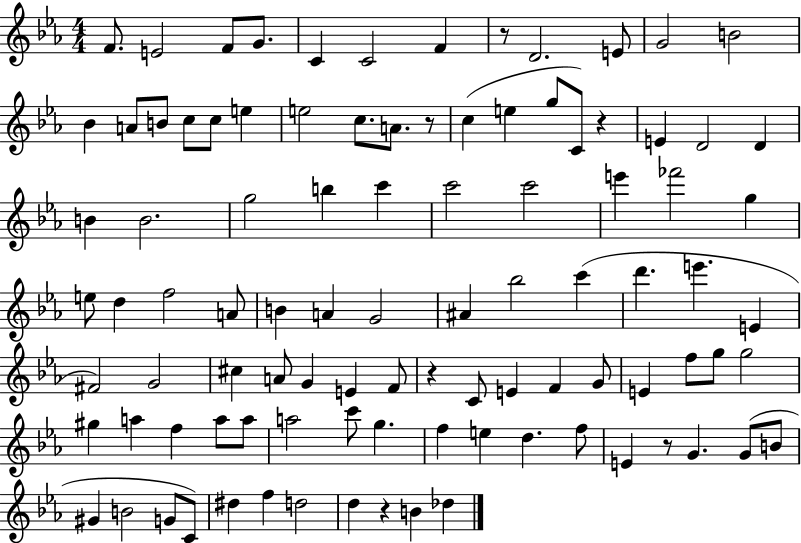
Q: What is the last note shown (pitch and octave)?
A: Db5